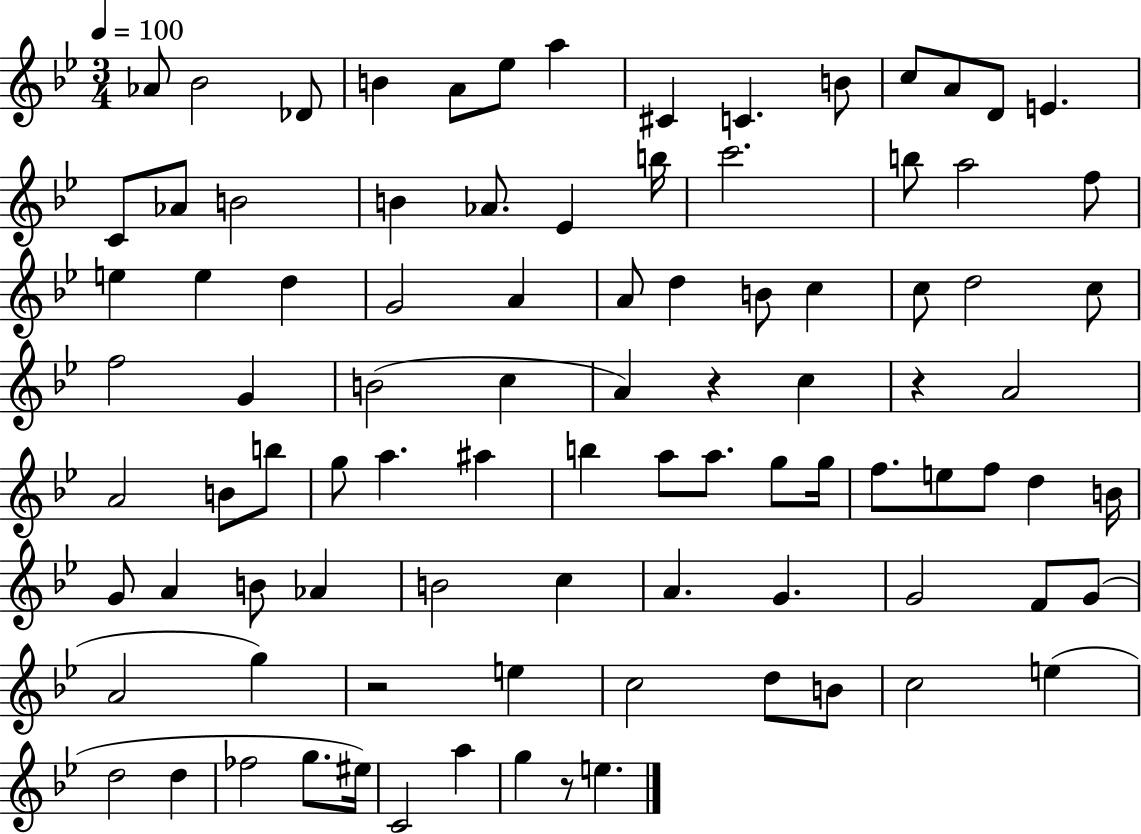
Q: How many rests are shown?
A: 4